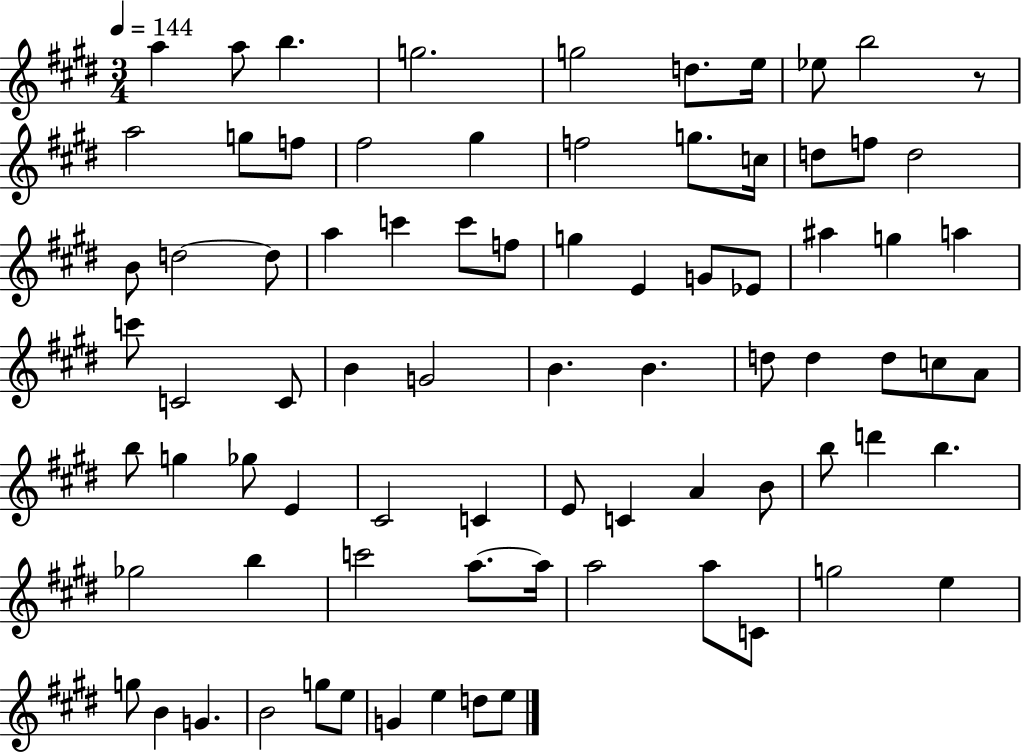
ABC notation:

X:1
T:
M:3/4
L:1/8
Q:1/4=144
K:E
a2 a b3 | =g6 | =g4 =d3/2 e/2 | _e b4 z |
a4 =g =f | f4 g2 | =f4 =g3/2 =c/2 | =d =f =d4 |
B =d4- =d | a2 =c'2 =c' =f | =g2 E2 =G _E | ^a2 =g2 =a2 |
=c' =C4 =C | B2 =G4 | B3 B3 | =d =d2 =d =c A |
b =g2 _g E2 | C4 =C2 | E =C2 A2 B | b =d'2 b3 |
_g4 b2 | =c'4 a3/2- a/2 | a4 a =C | =g4 e2 |
=g B2 =G3 | B4 =g e | =G2 e2 =d e |]